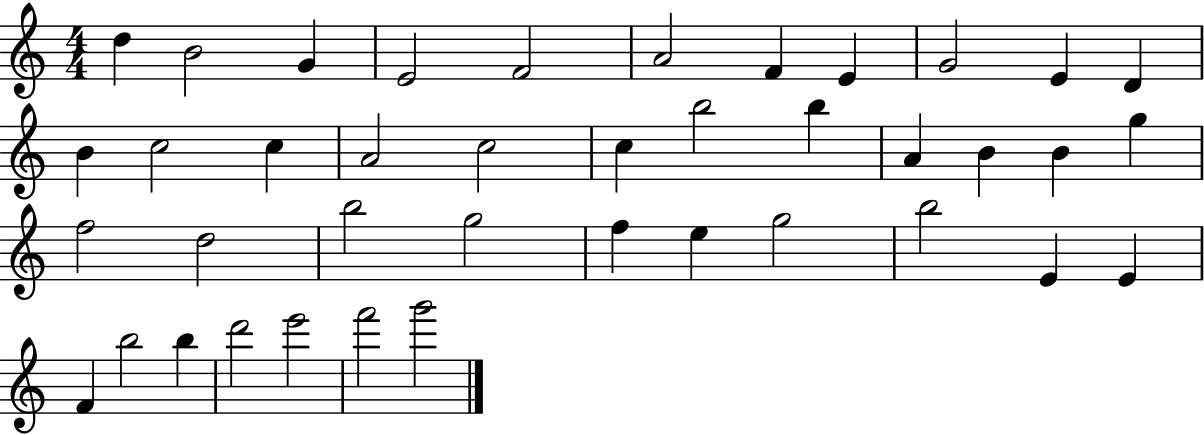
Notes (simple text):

D5/q B4/h G4/q E4/h F4/h A4/h F4/q E4/q G4/h E4/q D4/q B4/q C5/h C5/q A4/h C5/h C5/q B5/h B5/q A4/q B4/q B4/q G5/q F5/h D5/h B5/h G5/h F5/q E5/q G5/h B5/h E4/q E4/q F4/q B5/h B5/q D6/h E6/h F6/h G6/h